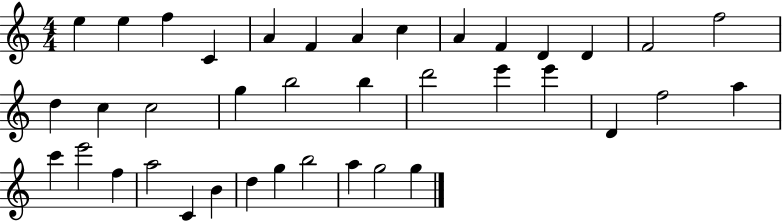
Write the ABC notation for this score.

X:1
T:
M:4/4
L:1/8
K:C
e2 e2 f2 C2 | A2 F2 A2 c2 | A2 F2 D2 D2 | F4 f4 |
d2 c2 c4 | g2 b4 b2 | d'4 e'2 e'2 | D2 f4 a2 |
c'2 e'4 f2 | a4 C2 B2 | d2 g2 b4 | a2 g4 g2 |]